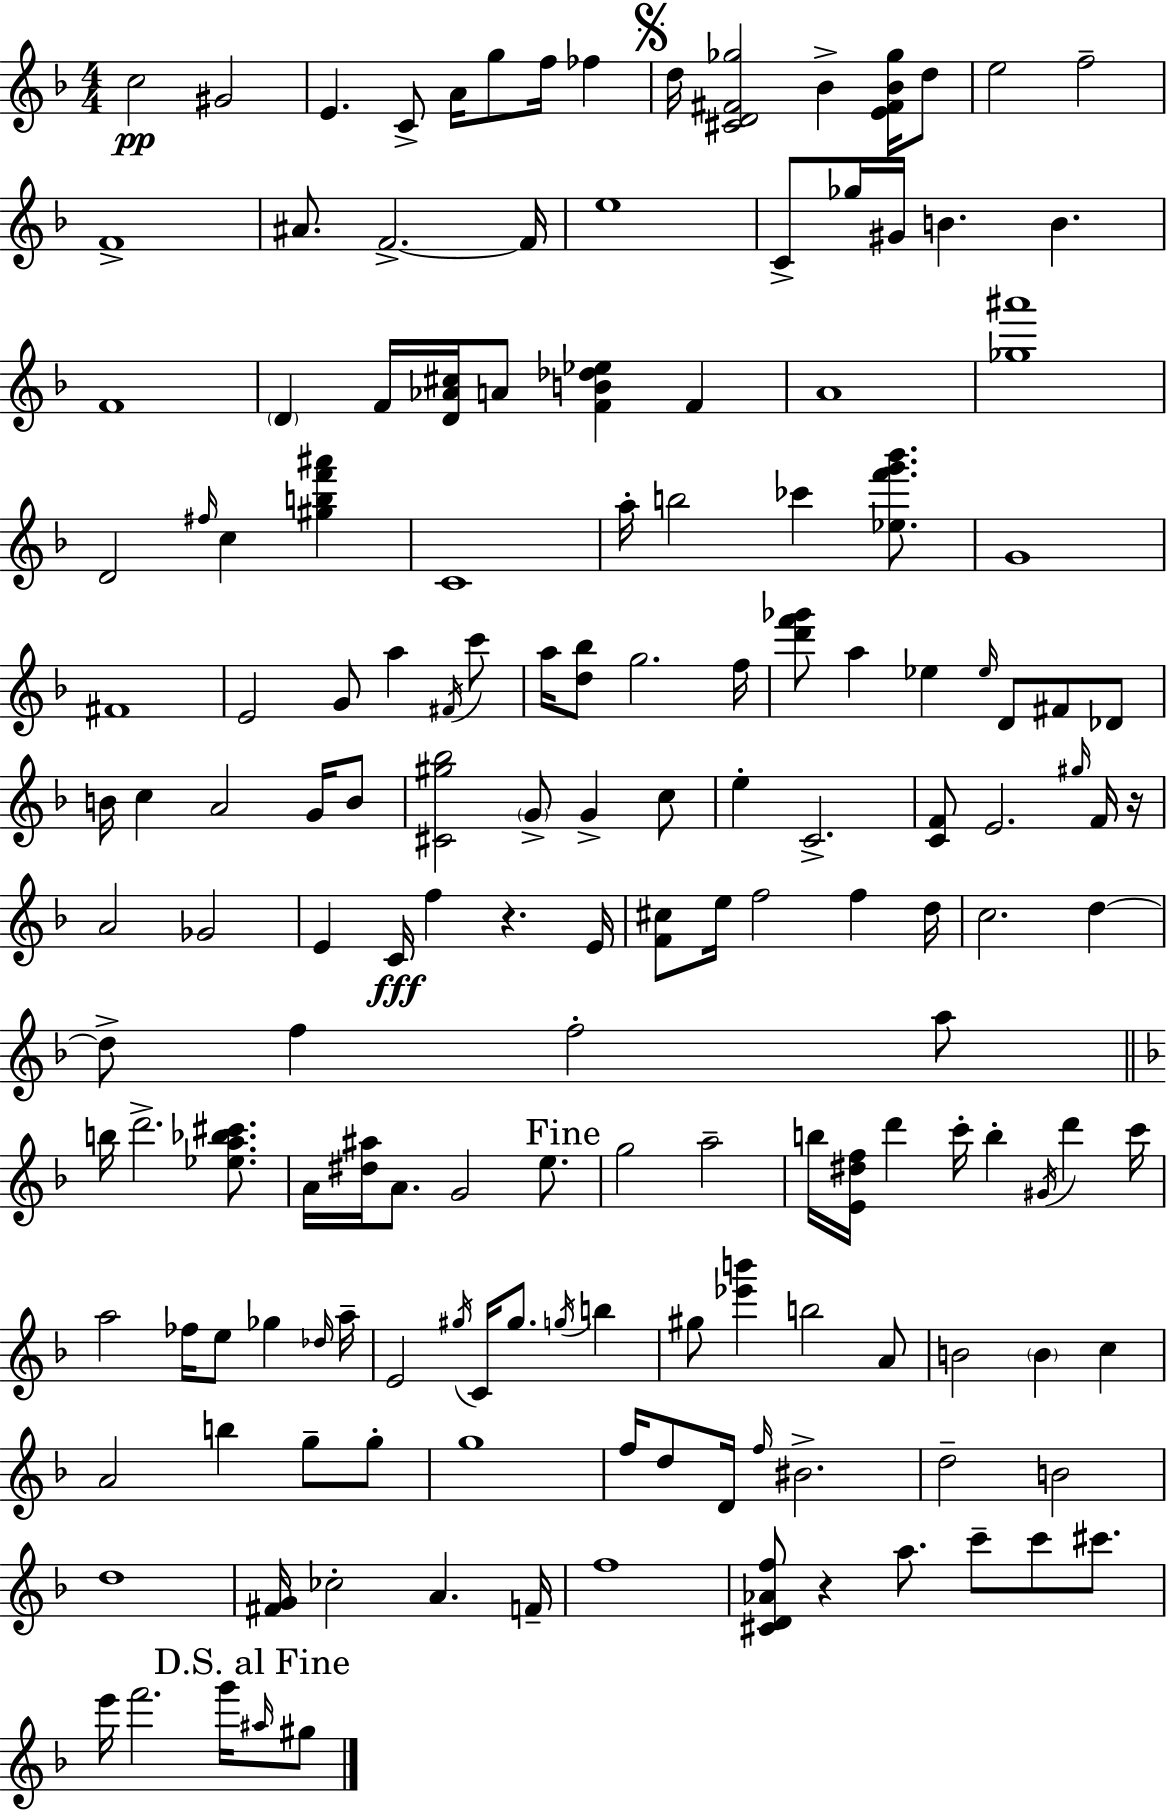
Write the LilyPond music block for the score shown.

{
  \clef treble
  \numericTimeSignature
  \time 4/4
  \key f \major
  c''2\pp gis'2 | e'4. c'8-> a'16 g''8 f''16 fes''4 | \mark \markup { \musicglyph "scripts.segno" } d''16 <cis' d' fis' ges''>2 bes'4-> <e' fis' bes' ges''>16 d''8 | e''2 f''2-- | \break f'1-> | ais'8. f'2.->~ f'16 | e''1 | c'8-> ges''16 gis'16 b'4. b'4. | \break f'1 | \parenthesize d'4 f'16 <d' aes' cis''>16 a'8 <f' b' des'' ees''>4 f'4 | a'1 | <ges'' ais'''>1 | \break d'2 \grace { fis''16 } c''4 <gis'' b'' f''' ais'''>4 | c'1 | a''16-. b''2 ces'''4 <ees'' f''' g''' bes'''>8. | g'1 | \break fis'1 | e'2 g'8 a''4 \acciaccatura { fis'16 } c'''8 | a''16 <d'' bes''>8 g''2. f''16 | <d''' f''' ges'''>8 a''4 ees''4 \grace { ees''16 } d'8 fis'8 des'8 | \break b'16 c''4 a'2 g'16 b'8 | <cis' gis'' bes''>2 \parenthesize g'8-> g'4-> c''8 | e''4-. c'2.-> | <c' f'>8 e'2. \grace { gis''16 } f'16 r16 | \break a'2 ges'2 | e'4 c'16\fff f''4 r4. e'16 | <f' cis''>8 e''16 f''2 f''4 d''16 | c''2. d''4~ | \break d''8-> f''4 f''2-. a''8 | \bar "||" \break \key f \major b''16 d'''2.-> <ees'' a'' bes'' cis'''>8. | a'16 <dis'' ais''>16 a'8. g'2 e''8. | \once \override Score.RehearsalMark.break-visibility = #begin-of-line-invisible \once \override Score.RehearsalMark.self-alignment-X = #RIGHT \mark "Fine" g''2 a''2-- | b''16 <e' dis'' f''>16 d'''4 c'''16-. b''4-. \acciaccatura { gis'16 } d'''4 c'''16 | \break a''2 fes''16 e''8 ges''4 \grace { des''16 } a''16-- | e'2 \acciaccatura { gis''16 } c'16 gis''8. \acciaccatura { g''16 } b''4 | gis''8 <ees''' b'''>4 b''2 a'8 | b'2 \parenthesize b'4 c''4 | \break a'2 b''4 g''8-- g''8-. | g''1 | f''16 d''8 d'16 \grace { f''16 } bis'2.-> | d''2-- b'2 | \break d''1 | <fis' g'>16 ces''2-. a'4. f'16-- | f''1 | <cis' d' aes' f''>8 r4 a''8. c'''8-- c'''8 cis'''8. | \break e'''16 f'''2. g'''16 \grace { ais''16 } gis''8 | \once \override Score.RehearsalMark.break-visibility = #begin-of-line-invisible \once \override Score.RehearsalMark.self-alignment-X = #RIGHT \mark "D.S. al Fine" \bar "|."
}